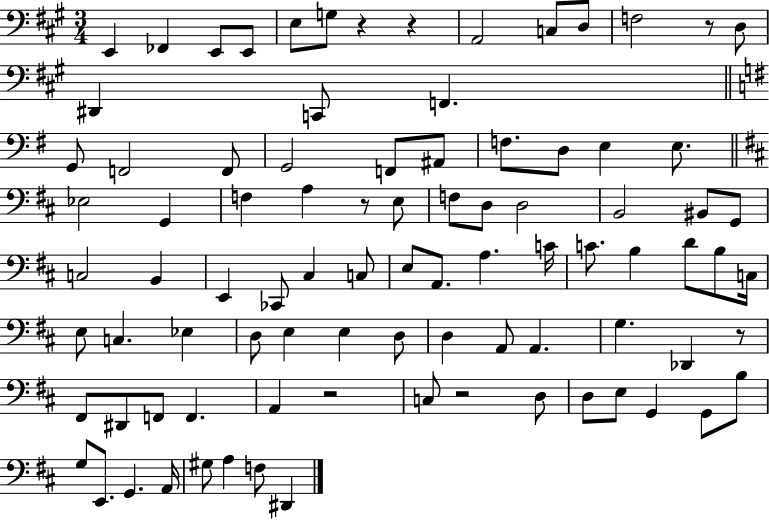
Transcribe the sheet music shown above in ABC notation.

X:1
T:
M:3/4
L:1/8
K:A clef=bass
E,,2 _F,,2 E,, E,, | E, =G, z2 z2 | A,,4 =C, D, | =F,4 z D, |
^D,,2 =C,, =F,,3 ||
K:G clef=bass
G,, =F,,4 =F,, | G,,4 =F,, ^A,, | =F,3/2 D, E,2 E,3/2 ||
K:D clef=bass
_E,4 G,,2 | =F,2 A,2 z E, | =F, D, D,4 | B,,4 ^B,, G,, |
=C,4 B,,2 | E,,2 _C,, ^C,2 =C, | E, A,,3/2 A,3 =C/2 | =C3/2 B,2 D B, =C,/2 |
E, =C,3 _E,2 | D, E,2 E,2 D, | D,2 A,, A,,3 | G,3 _D,,2 z |
F,, ^D,, =F,, =F,,3 | A,,2 z4 | =C, z4 D, | D, E, G,,2 G,, B, |
G, E,,3/2 G,,3 A,,/2 | ^G, A,2 =F, ^D,,2 |]